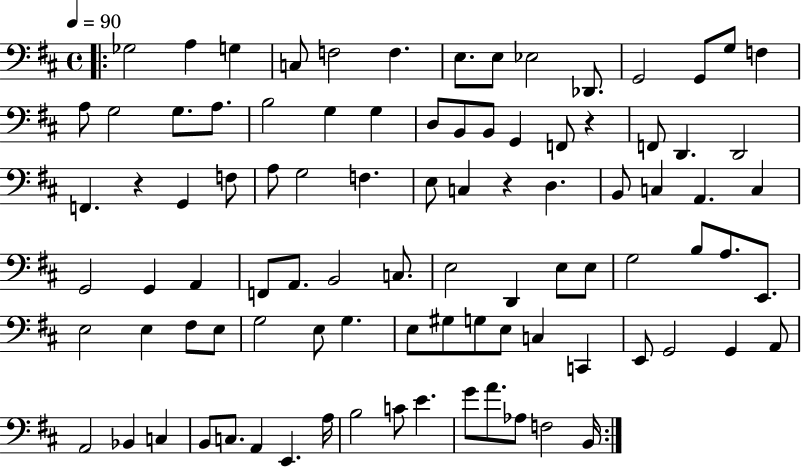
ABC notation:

X:1
T:
M:C
L:1/8
Q:1/4=90
K:D clef=bass
|: _G,4 A,2 =G,2 | =C, =F,4 =F,3 | E,3/2 E, _E,4 _D,,3/2 | G,,4 G,, G, =F,2 |
A, G,4 G,3/2 A,3/2 | B,4 G,2 G,2 | D, B,, B,, G,,2 =F,, z2 | =F,, D,,3 D,,4 |
=F,,3 z2 G,,2 =F, | A, G,4 =F,3 | E, =C,2 z2 D,3 | B,, =C,2 A,,3 =C,2 |
G,,4 G,,2 A,,2 | =F,, A,,3/2 B,,4 =C,3/2 | E,4 D,,2 E, E, | G,4 B, A,3/2 E,,3/2 |
E,4 E,2 F, E, | G,4 E, G,3 | E, ^G, =G, E, =C,2 =C,,2 | E,, G,,4 G,,2 A,, |
A,,4 _B,,2 =C,2 | B,, =C,3/2 A,,2 E,,3 A,/2 | B,4 =C E3 | G A3/2 _A, =F,4 B,,/2 :|